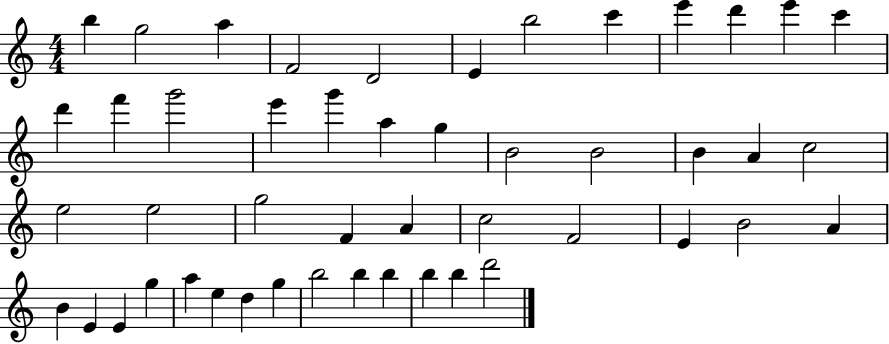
{
  \clef treble
  \numericTimeSignature
  \time 4/4
  \key c \major
  b''4 g''2 a''4 | f'2 d'2 | e'4 b''2 c'''4 | e'''4 d'''4 e'''4 c'''4 | \break d'''4 f'''4 g'''2 | e'''4 g'''4 a''4 g''4 | b'2 b'2 | b'4 a'4 c''2 | \break e''2 e''2 | g''2 f'4 a'4 | c''2 f'2 | e'4 b'2 a'4 | \break b'4 e'4 e'4 g''4 | a''4 e''4 d''4 g''4 | b''2 b''4 b''4 | b''4 b''4 d'''2 | \break \bar "|."
}